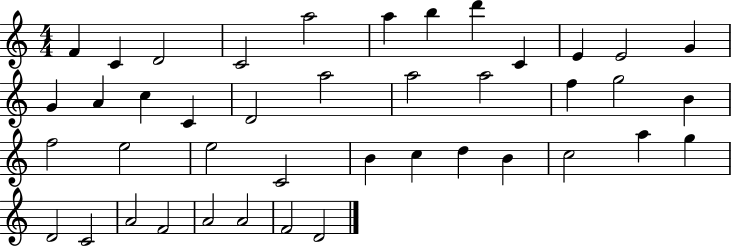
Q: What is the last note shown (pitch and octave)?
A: D4